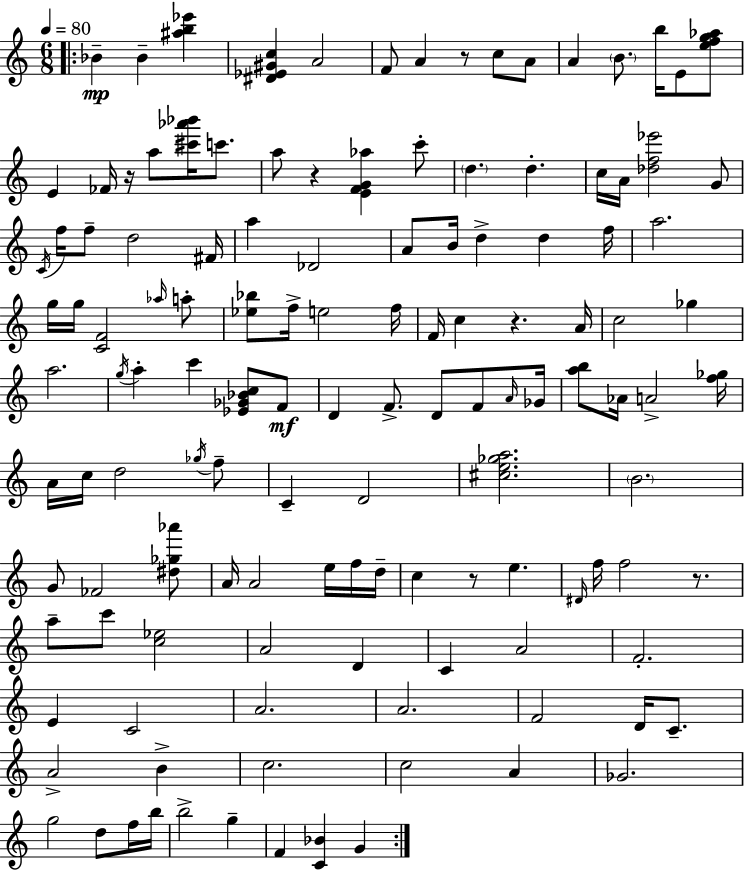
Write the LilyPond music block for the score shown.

{
  \clef treble
  \numericTimeSignature
  \time 6/8
  \key a \minor
  \tempo 4 = 80
  \repeat volta 2 { \bar ".|:" bes'4--\mp bes'4-- <ais'' b'' ees'''>4 | <dis' ees' gis' c''>4 a'2 | f'8 a'4 r8 c''8 a'8 | a'4 \parenthesize b'8. b''16 e'8 <e'' f'' g'' aes''>8 | \break e'4 fes'16 r16 a''8 <cis''' aes''' bes'''>16 c'''8. | a''8 r4 <e' f' g' aes''>4 c'''8-. | \parenthesize d''4. d''4.-. | c''16 a'16 <des'' f'' ees'''>2 g'8 | \break \acciaccatura { c'16 } f''16 f''8-- d''2 fis'16 | a''4 des'2 | a'8 b'16 d''4-> d''4 f''16 | a''2. | \break g''16 g''16 <c' f'>2 \grace { aes''16 } a''8-. | <ees'' bes''>8 f''16-> e''2 f''16 | f'16 c''4 r4. a'16 | c''2 ges''4 | \break a''2. | \acciaccatura { g''16 } a''4-. c'''4 <ees' ges' bes' c''>8 f'8\mf | d'4 f'8.-> d'8 f'8 \grace { a'16 } ges'16 | <a'' b''>8 aes'16 a'2-> <f'' ges''>16 | \break a'16 c''16 d''2 \acciaccatura { ges''16 } f''8-- | c'4-- d'2 | <cis'' e'' ges'' a''>2. | \parenthesize b'2. | \break g'8 fes'2 <dis'' ges'' aes'''>8 | a'16 a'2 e''16 f''16 d''16-- | c''4 r8 e''4. | \grace { dis'16 } f''16 f''2 r8. | \break a''8-- c'''8 <c'' ees''>2 | a'2 d'4 | c'4 a'2 | f'2.-. | \break e'4 c'2 | a'2. | a'2. | f'2 d'16 c'8.-- | \break a'2-> b'4-> | c''2. | c''2 a'4 | ges'2. | \break g''2 d''8 f''16 b''16 | b''2-> g''4-- | f'4 <c' bes'>4 g'4 | }
}